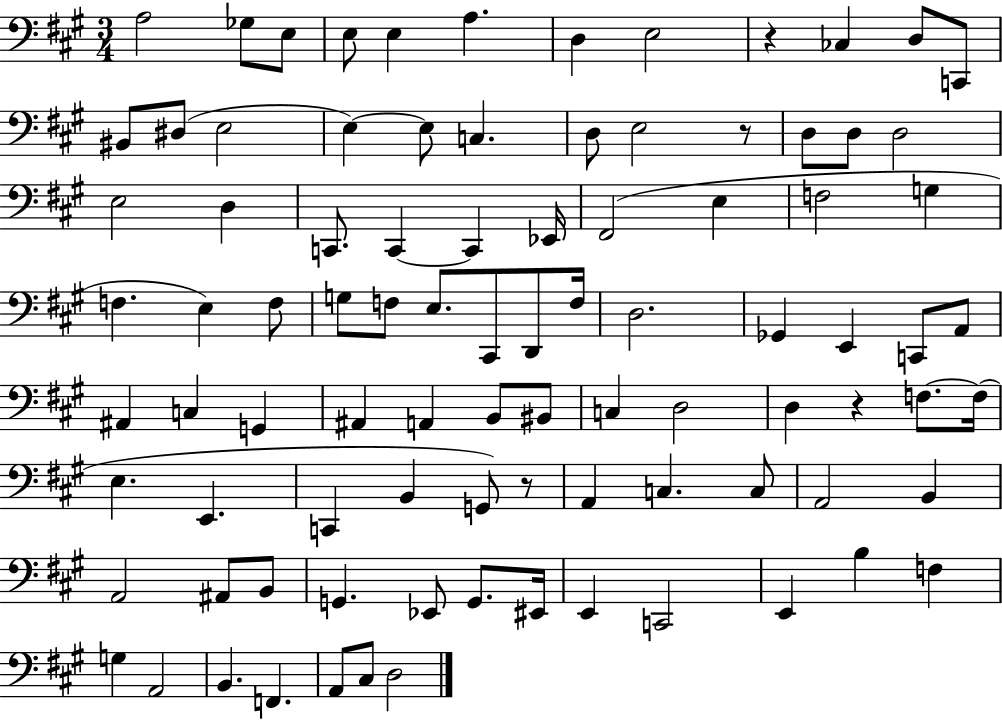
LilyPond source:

{
  \clef bass
  \numericTimeSignature
  \time 3/4
  \key a \major
  a2 ges8 e8 | e8 e4 a4. | d4 e2 | r4 ces4 d8 c,8 | \break bis,8 dis8( e2 | e4~) e8 c4. | d8 e2 r8 | d8 d8 d2 | \break e2 d4 | c,8. c,4~ c,4 ees,16 | fis,2( e4 | f2 g4 | \break f4. e4) f8 | g8 f8 e8. cis,8 d,8 f16 | d2. | ges,4 e,4 c,8 a,8 | \break ais,4 c4 g,4 | ais,4 a,4 b,8 bis,8 | c4 d2 | d4 r4 f8.~ f16( | \break e4. e,4. | c,4 b,4 g,8) r8 | a,4 c4. c8 | a,2 b,4 | \break a,2 ais,8 b,8 | g,4. ees,8 g,8. eis,16 | e,4 c,2 | e,4 b4 f4 | \break g4 a,2 | b,4. f,4. | a,8 cis8 d2 | \bar "|."
}